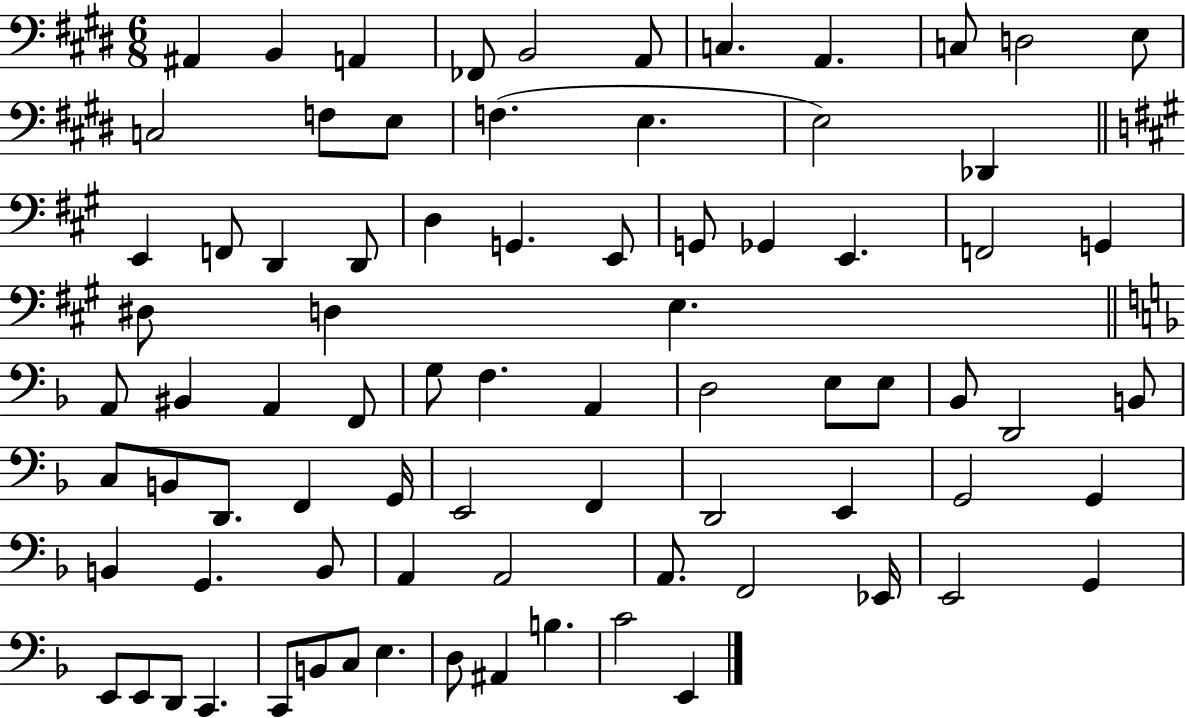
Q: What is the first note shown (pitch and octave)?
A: A#2